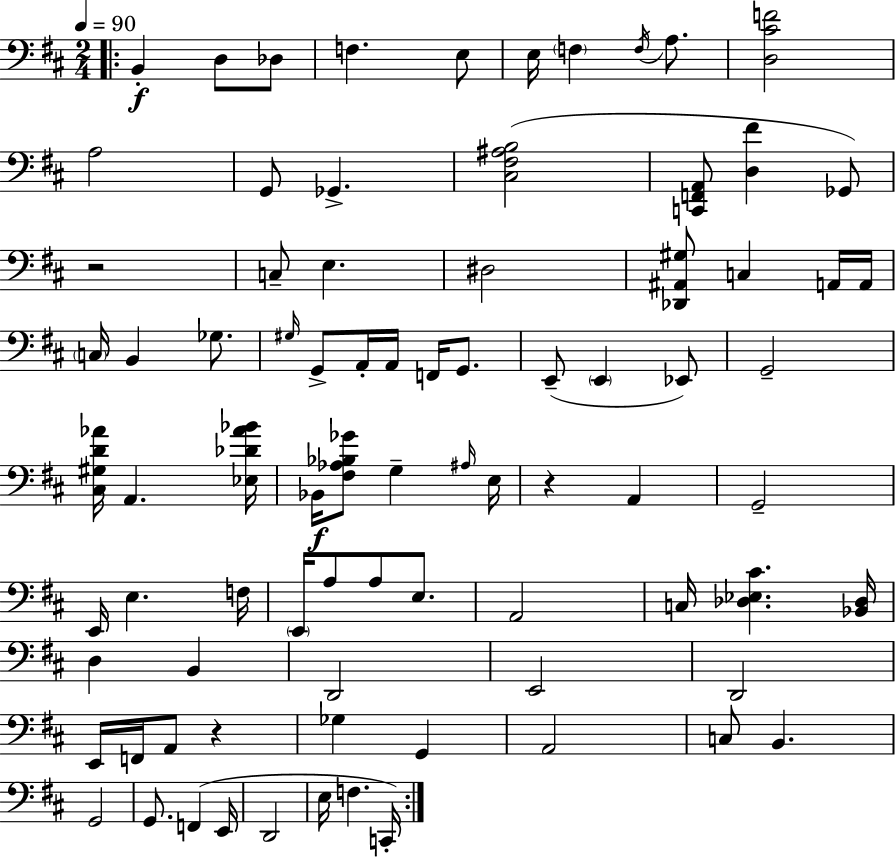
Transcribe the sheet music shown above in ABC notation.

X:1
T:
M:2/4
L:1/8
Q:1/4=90
K:D clef=bass
|: !f!.B,,2 D, _D, | =F,3 E, | E,/2 =F,2 {/=F,/2} A,3/2 | [D,C=F]4 |
A,4 | G,, !accent!_G,,3 | ([C,F,^A,B,]4 | [=C,,=F,,A,,] [D,^F]2 _G,,) |
z4 | !tenuto!=C, E,3 | ^D,4 | [_D,,^A,,^G,] =C,2 =A,,/2 =A,,/2 |
=C,/2 B,,2 _G,3/2 | {^G,/2} !accent!=G,, .A,,/2 A,,/2 =F,,/2 =G,,3/2 | (!tenuto!E,, E,,2 _E,,) | !tenuto!G,,4 |
[C,^G,D_A]/2 =A,,3 [_E,_D_A_B]/2 | !f!_B,,/2 [F,_A,_B,_G] !tenuto!=G,2 {^A,/2} E,/2 | z2 A,,2 | !tenuto!G,,4 |
E,,/2 E,3 =F,/2 | E,,/2 A, A, E,3/2 | A,,4 | =C,/2 [_D,_E,^C]3 [_B,,_D,]/2 |
D,2 B,,2 | D,,4 | E,,4 | D,,4 |
E,,/2 =F,,/2 A,, z2 | _G,2 =G,,2 | A,,4 | =C, B,,3 |
G,,4 | G,,3/2 (=F,,2 E,,/2 | D,,4 | E,/2 =F,3 .=C,,/2) :|